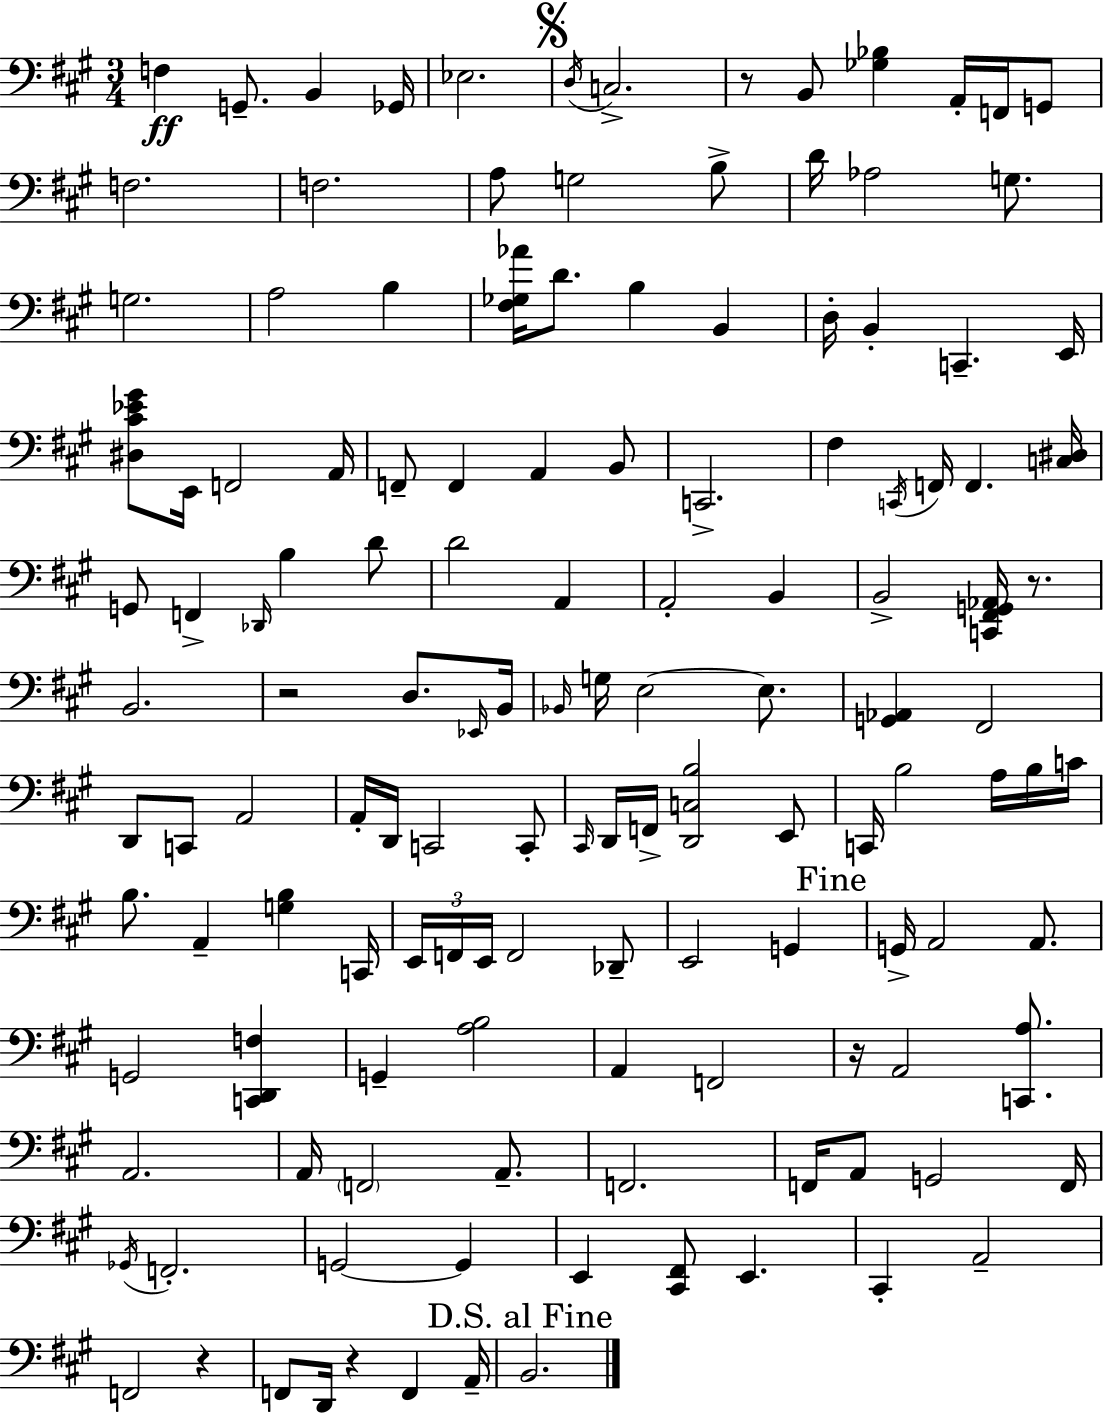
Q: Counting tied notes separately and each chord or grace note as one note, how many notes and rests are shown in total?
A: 135